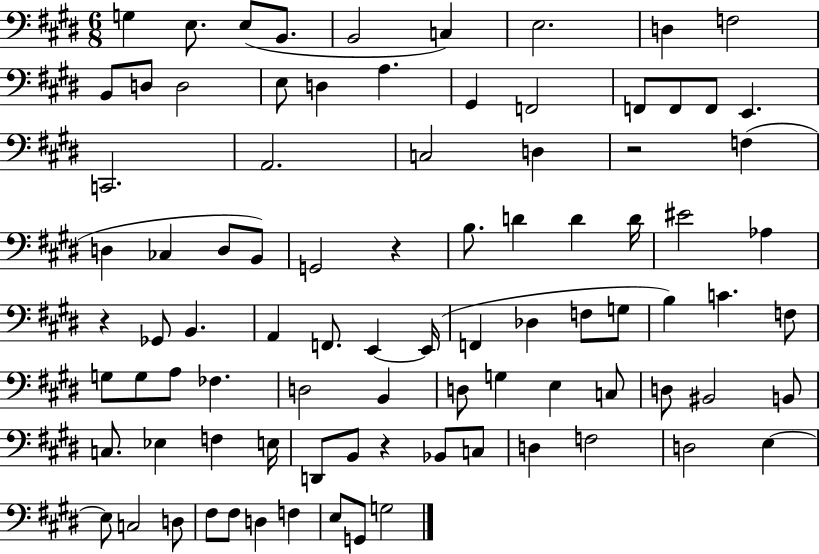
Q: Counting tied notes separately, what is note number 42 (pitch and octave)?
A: E2